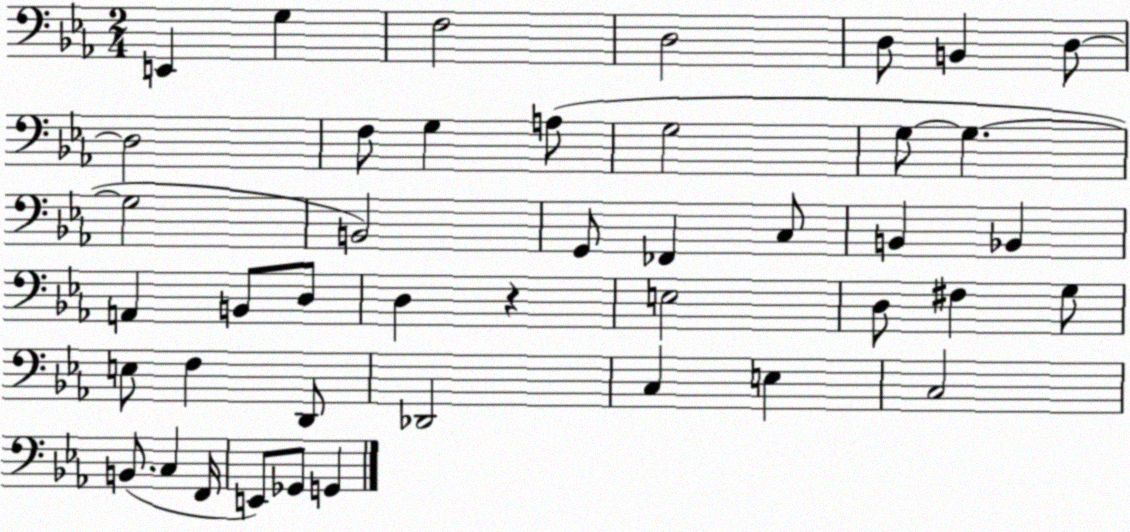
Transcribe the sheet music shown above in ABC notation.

X:1
T:
M:2/4
L:1/8
K:Eb clef=bass
=E,,2 G,2 | F,4 | D,4 | D, =B,,2 D,- |
D,4 | F, G,2 (=A, | G,4 | G,- G,3- |
G,4 | =B,,4) | G,, _F,,2 C, | =B,,2 _B,,2 |
=A,,2 =B,, D, | D,2 z2 | =E,4 | D, ^F,2 G, |
=E, F,2 D,, | _D,,4 | C,2 =E,2 | C,4 |
(=B,,3/2 C,2 F,,/2 | =E,,) _G,, =G,,2 |]